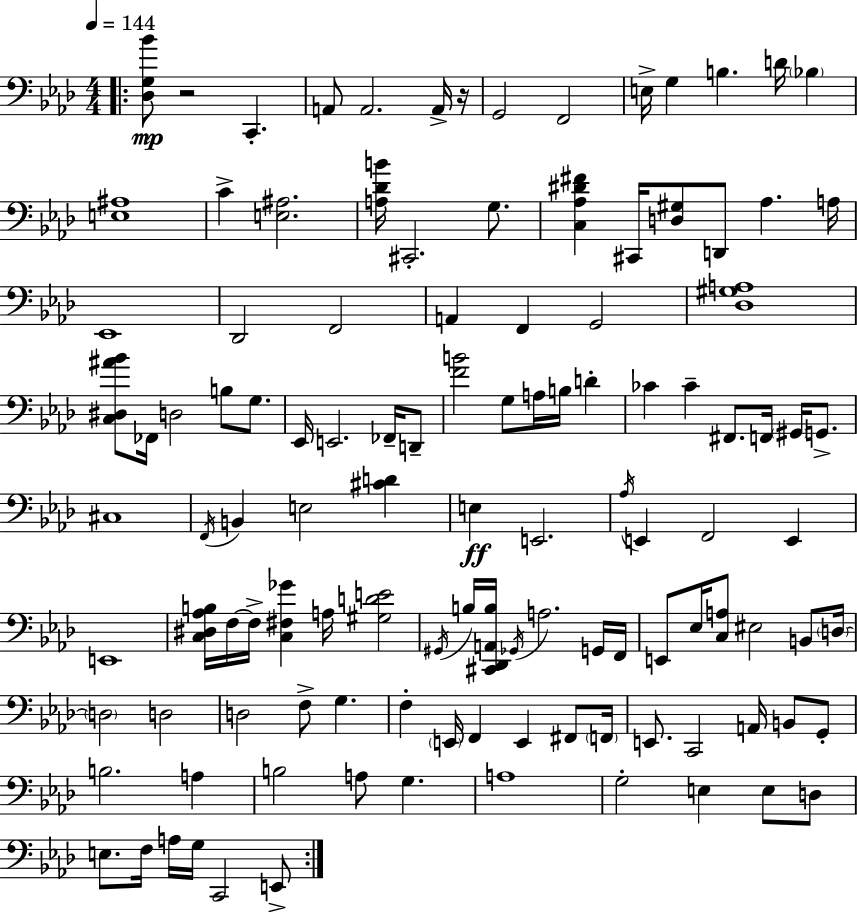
X:1
T:
M:4/4
L:1/8
Q:1/4=144
K:Ab clef=bass
|: !mp![D,G,B] z4 .C,,3 | =A,, =A,,6 !accent!=A,,/2 z/2 | G,,4 F,,4 | !accent!=E,/2 G,2 =B,3 =D/2 _B,2 |
[=E,^A,]8 | !accent!C2 [=E,^A,]6 | [=A,D=B]/2 .^C,,6 G,3/2 | [C,A,^D^F]2 ^C,,/2 [=D,^G,] =D,, A,3 =A,/2 |
E,,8 | D,,4 F,,4 | =A,,2 F,,2 G,,4 | [D,^G,=A,]8 |
[C,^D,^AB] _F,,/2 =D,4 =B, G,3/2 | E,,/2 =E,,6 !tenuto!_F,,/2 !tenuto!=D,, | [F=B]4 G, =A,/2 =B,/2 .=D2 | _C2 !tenuto!_C2 ^F,,3/2 =F,,/2 ^G,,/2 !accent!=G,,3/2 |
^C,8 | {/F,,/2} =B,,2 =E,4 [^C=D]2 | !ff!=E,2 =E,,6 | {/A,/2} =E,,2 F,,4 =E,,2 |
=E,,8 | [C,^D,A,=B,]/2 F,/2- !accent!F,/2 [C,^F,_G]2 =A,/2 [^G,=D=E]4 | {/^G,,/2} =B,/2 [^C,,D,,=A,,=B,]/2 {/_G,,/2} =A,6 =G,,/2 F,,/2 | =E,, _E,/2 [C,=A,] ^E,4 =B,, =D,/2- |
=D,4 =D,4 | =D,4 !accent!F, G,3 | .F,2 =E,,/2 F,,2 =E,,2 ^F,, =F,,/2 | =E,,3/2 C,,4 =A,,/2 =B,, .G,, |
=B,6 =A,2 | =B,4 =A, G,3 | =A,8 | .G,4 =E,2 =E, =D, |
=E,3/2 F,/2 =A,/2 G,/2 C,,4 !accent!=E,, :|